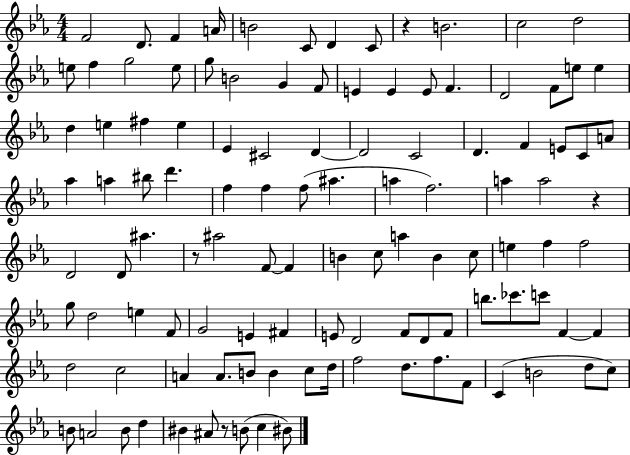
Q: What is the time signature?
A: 4/4